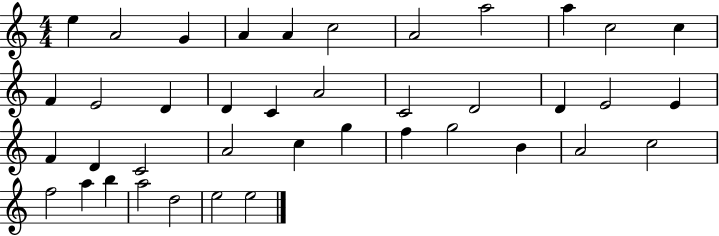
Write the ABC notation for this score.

X:1
T:
M:4/4
L:1/8
K:C
e2 A4 G2 | A2 A2 c4 | A4 a4 | a2 c4 c2 |
F2 E4 D2 | D2 C2 A4 | C4 D4 | D2 E4 E2 |
F2 D2 C4 | A4 c2 g2 | f2 g4 B2 | A4 c4 |
f4 a2 b2 | a4 d4 | e4 e4 |]